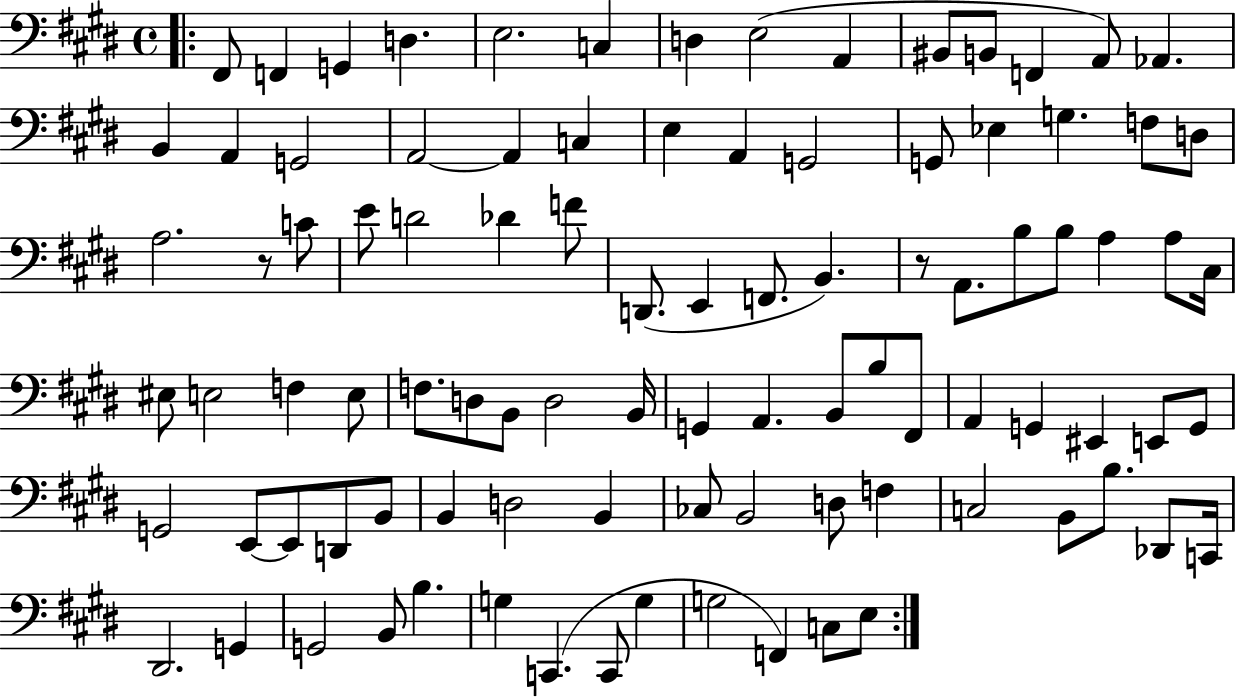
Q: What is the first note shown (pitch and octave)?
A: F#2